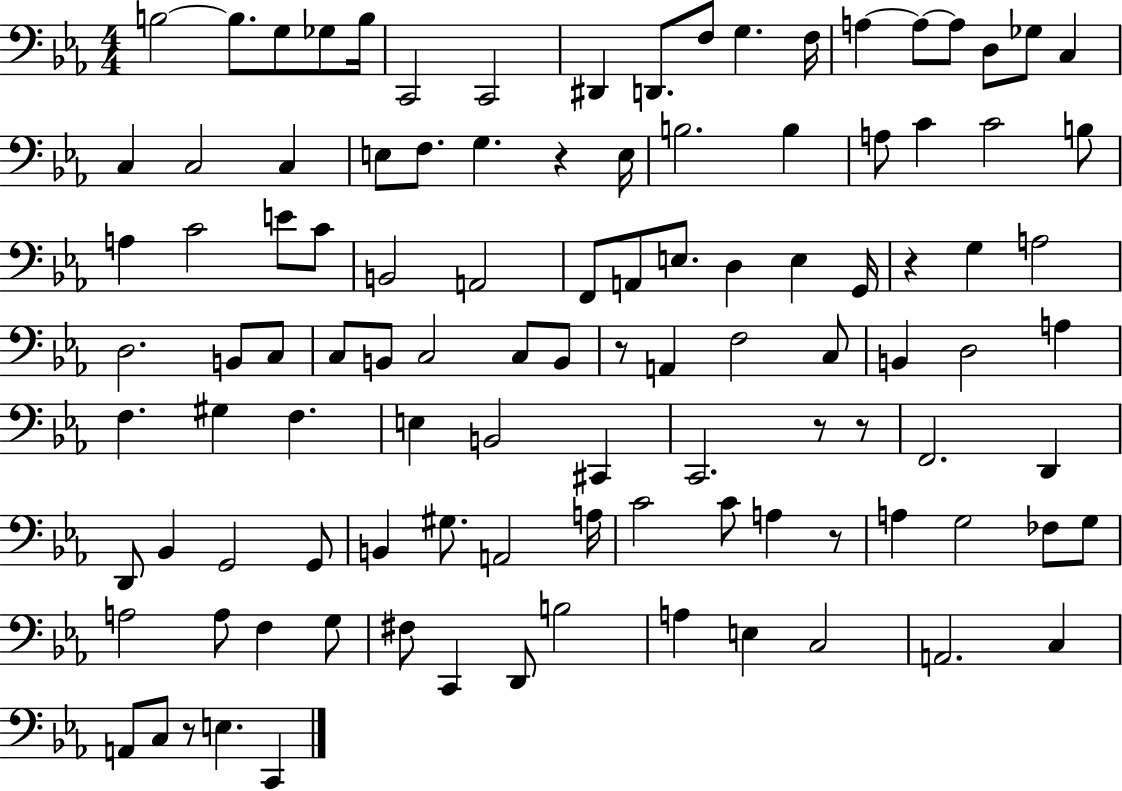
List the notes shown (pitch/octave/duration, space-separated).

B3/h B3/e. G3/e Gb3/e B3/s C2/h C2/h D#2/q D2/e. F3/e G3/q. F3/s A3/q A3/e A3/e D3/e Gb3/e C3/q C3/q C3/h C3/q E3/e F3/e. G3/q. R/q E3/s B3/h. B3/q A3/e C4/q C4/h B3/e A3/q C4/h E4/e C4/e B2/h A2/h F2/e A2/e E3/e. D3/q E3/q G2/s R/q G3/q A3/h D3/h. B2/e C3/e C3/e B2/e C3/h C3/e B2/e R/e A2/q F3/h C3/e B2/q D3/h A3/q F3/q. G#3/q F3/q. E3/q B2/h C#2/q C2/h. R/e R/e F2/h. D2/q D2/e Bb2/q G2/h G2/e B2/q G#3/e. A2/h A3/s C4/h C4/e A3/q R/e A3/q G3/h Fb3/e G3/e A3/h A3/e F3/q G3/e F#3/e C2/q D2/e B3/h A3/q E3/q C3/h A2/h. C3/q A2/e C3/e R/e E3/q. C2/q